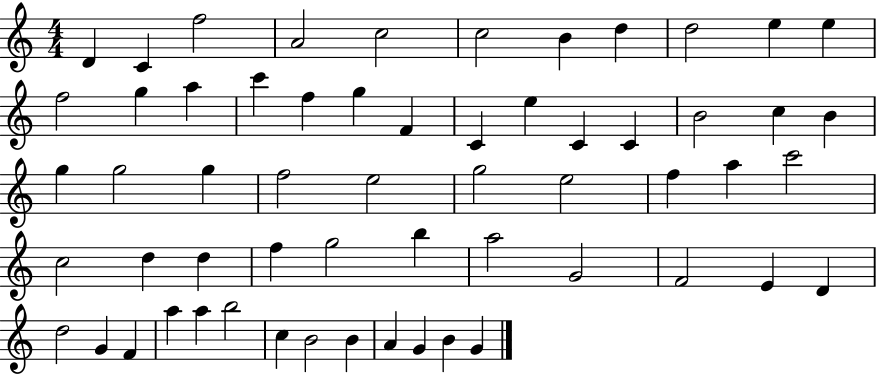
D4/q C4/q F5/h A4/h C5/h C5/h B4/q D5/q D5/h E5/q E5/q F5/h G5/q A5/q C6/q F5/q G5/q F4/q C4/q E5/q C4/q C4/q B4/h C5/q B4/q G5/q G5/h G5/q F5/h E5/h G5/h E5/h F5/q A5/q C6/h C5/h D5/q D5/q F5/q G5/h B5/q A5/h G4/h F4/h E4/q D4/q D5/h G4/q F4/q A5/q A5/q B5/h C5/q B4/h B4/q A4/q G4/q B4/q G4/q